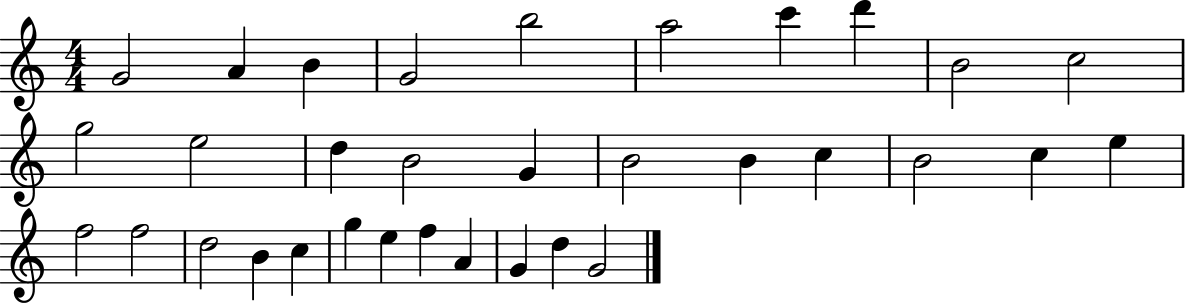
X:1
T:
M:4/4
L:1/8
K:C
G4 A2 B2 | G4 b4 | a4 c'2 d'2 | B4 c4 |
g4 e4 | d2 B4 G2 | B4 B2 c2 | B4 c2 e2 |
f4 f4 | d4 B2 c2 | g2 e2 f2 A2 | G2 d2 G4 |]